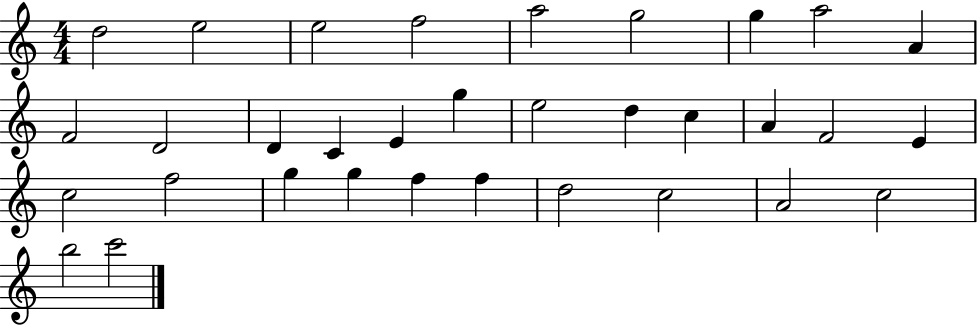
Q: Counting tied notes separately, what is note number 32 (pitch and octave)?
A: B5